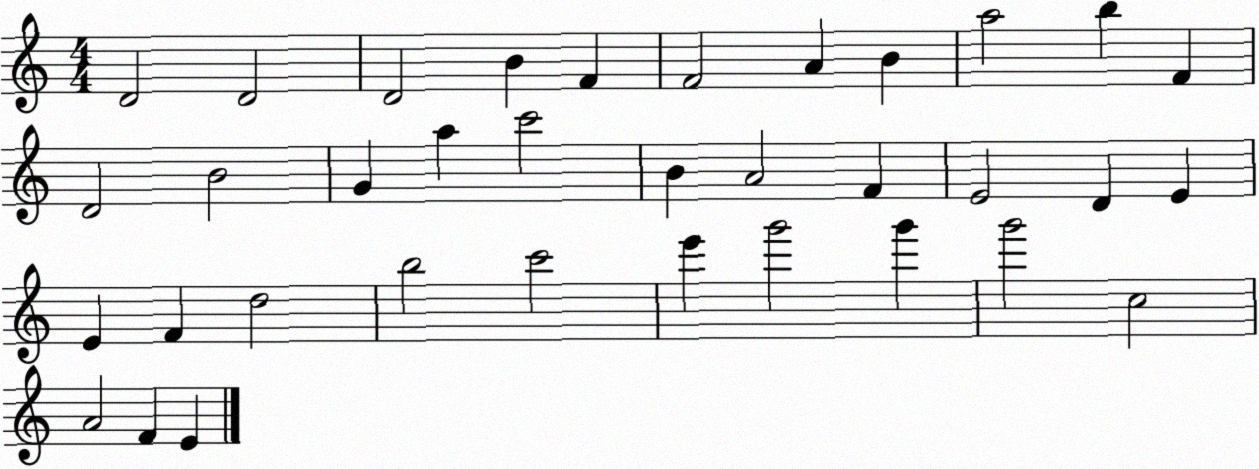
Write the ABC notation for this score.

X:1
T:
M:4/4
L:1/8
K:C
D4 D4 | D4 B2 F2 | F4 A2 B2 | a4 b2 F2 |
D4 B4 | G2 a2 c'4 | B2 A4 F2 | E4 D2 E2 |
E2 F2 d4 | b4 c'4 | e'2 g'4 g'2 | g'4 c4 |
A4 F2 E2 |]